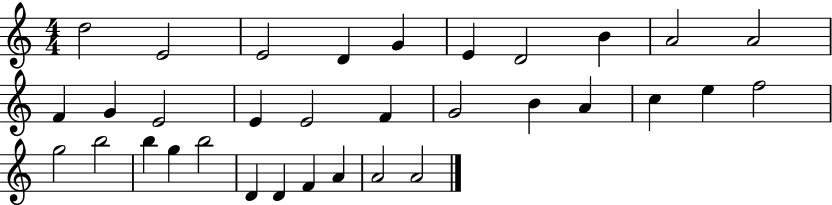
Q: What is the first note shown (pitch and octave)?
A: D5